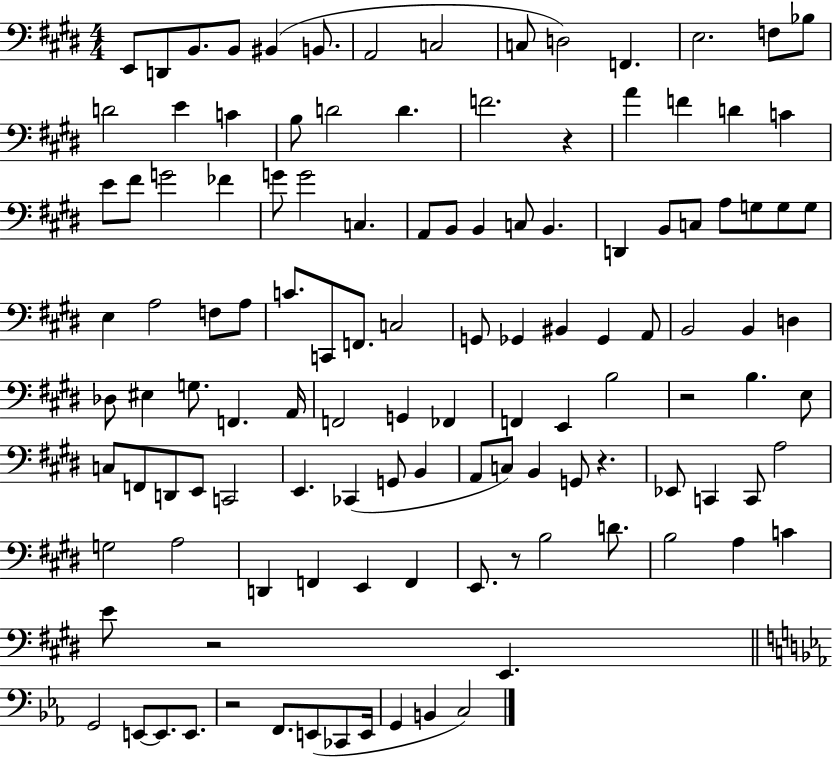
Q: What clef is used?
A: bass